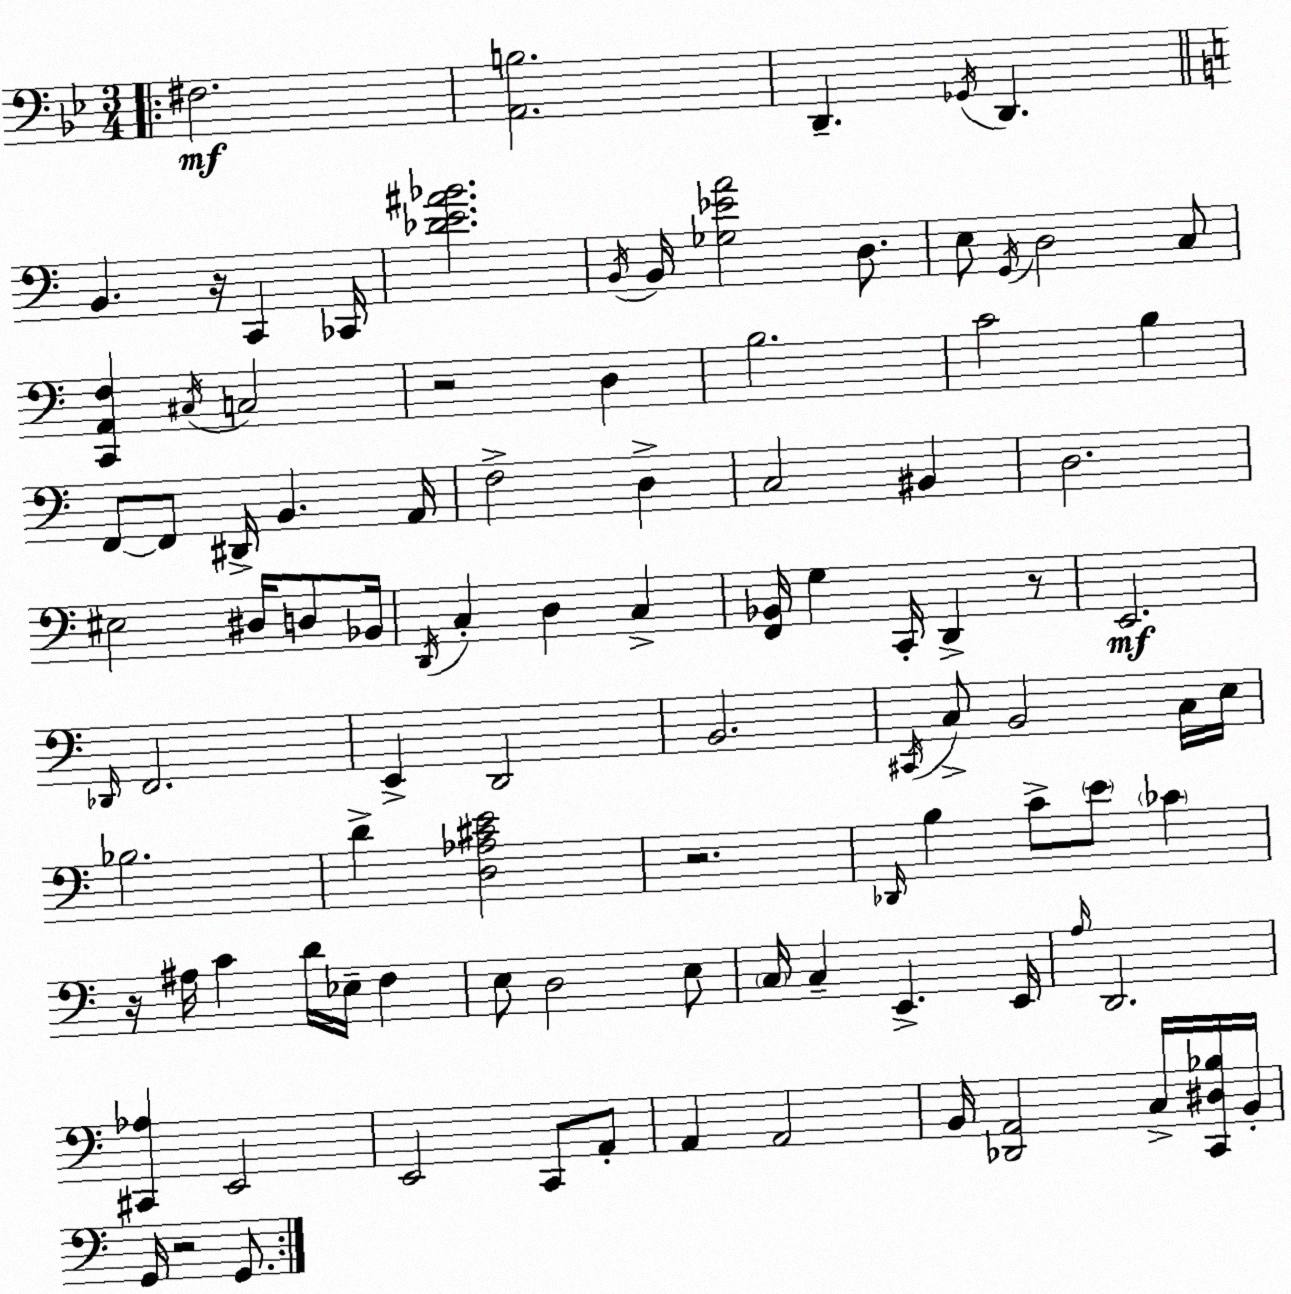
X:1
T:
M:3/4
L:1/8
K:Bb clef=bass
|: !mf!^F,6 | [A,,=B,]6 | !tenuto!D,,3 {/_G,,/2} D,,3 ||
K:C clef=bass
B,,3 z/2 C,,2 _C,,/2 | [_DE^A_B]6 | {/B,,/2} B,,/2 [_G,_EA]4 D,3/2 | E, {/G,,/2} D,4 C, |
[C,,A,,F,]2 {/^C,/2} =C,4 | z4 D,2 | B,6 | C4 B,2 |
F,,- F,, !accent!^D,,/2 B,,3 A,,/2 | !accent!F,4 !accent!D,2 | C,4 ^B,,2 | D,6 |
^E,4 ^D,/2 =D, _B,,/2 | {/D,,/2} .C,2 D,2 !accent!C,2 | [F,,_B,,]/2 G,2 .C,,/2 !accent!D,,2 z | !mf!E,,6 |
{_D,,/2} F,,6 | !accent!E,,2 D,,4 | B,,6 | {/^C,,/2} !accent!=C, B,,4 =C,/2 E,/2 |
_B,6 | !accent!D2 [D,_A,^CE]4 | z6 | {_D,,/2} B,2 !accent!C E _C2 |
z/2 ^A,/2 C2 D/2 !tenuto!_E,/2 F,2 | E, D,4 E, | C,/2 !tenuto!C,2 !accent!E,,3 E,,/2 | {A,/2} D,,6 |
[^C,,_A,]2 E,,4 | E,,4 C,, .A,, | A,,2 A,,4 | B,,/2 [_D,,A,,]4 !accent!C,/2 [C,,^D,_B,]/2 .=B,,/2 |
G,,/2 z4 G,,3/2 :|